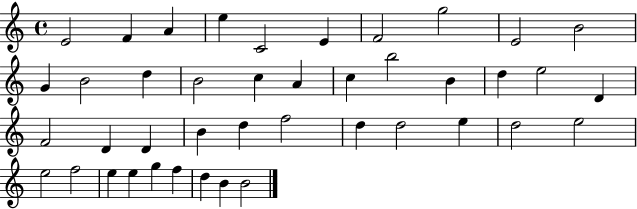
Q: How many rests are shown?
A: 0